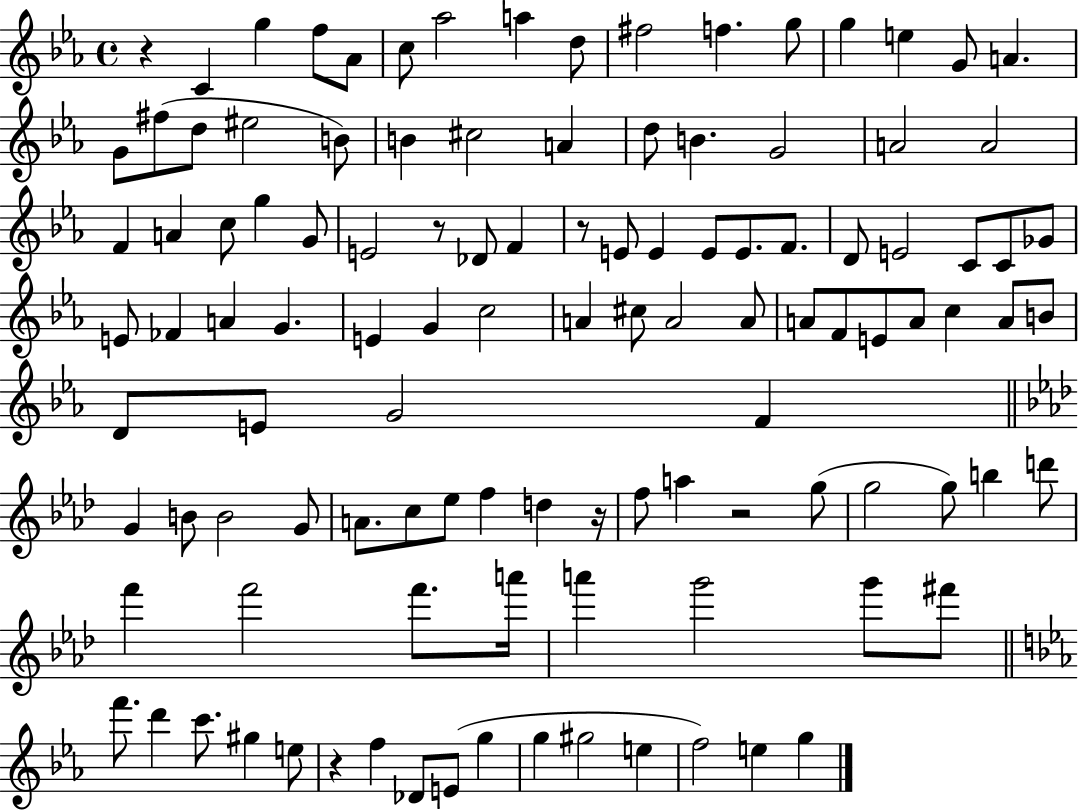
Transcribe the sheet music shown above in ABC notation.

X:1
T:
M:C
L:1/8
K:Eb
z2 C2 g2 f A | c a4 =a2 d | ^f4 =f3 g | g2 =e2 G =A3 |
G (^f d ^e4 =B) | =B2 ^c4 =A2 | d =B3 G4 | =A4 =A4 |
F2 =A2 c g2 G | =E4 z _D F2 | z =E =E2 =E =E3/2 F3/2 | D =E4 C C _G |
=E _F2 =A2 G3 | =E2 G2 c4 | =A2 ^c =A4 =A | =A F =E =A c2 =A =B |
D =E G4 F2 ||
K:Fm
G2 =B =B4 G | =A3/2 c e f2 =d2 z/2 | f =a2 z4 (g | g4 g) =b2 =d' |
f'2 f'4 f'3/2 =a'/2 | =a'2 g'4 g' ^f' ||
K:Cm
f'3/2 d'2 c'3/2 ^g2 =e | z2 f2 _D (=E g2 | g2 ^g4 =e2 | f4) =e2 g2 |]